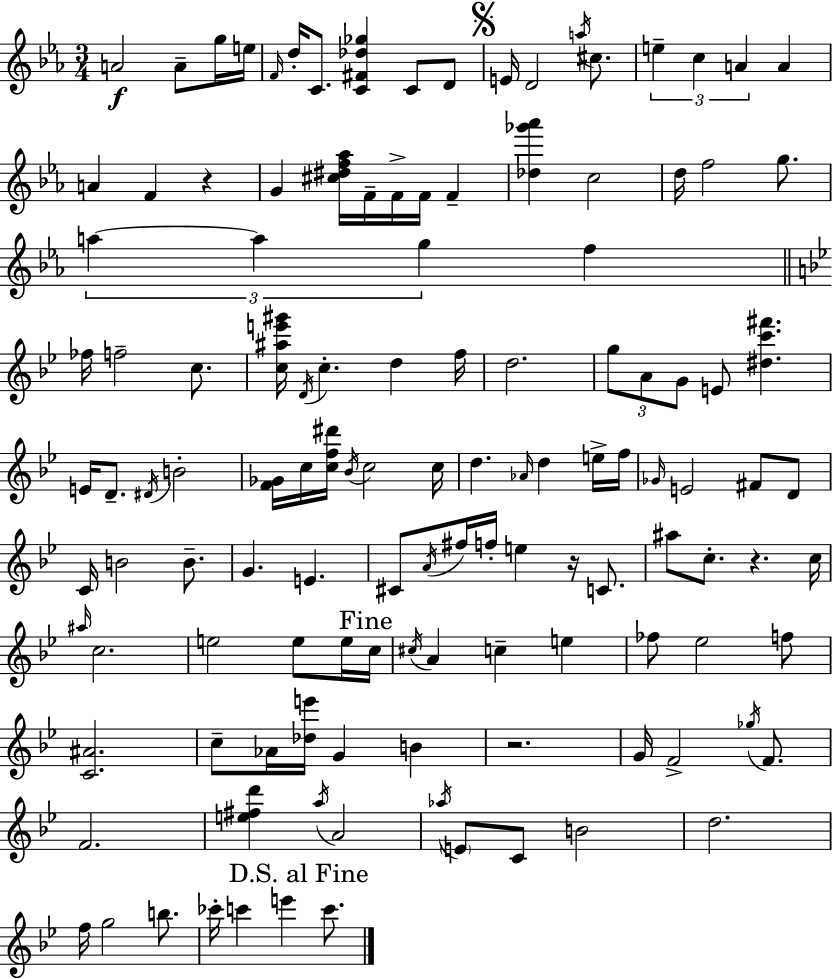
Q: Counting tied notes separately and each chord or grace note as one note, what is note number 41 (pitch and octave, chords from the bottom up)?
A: C5